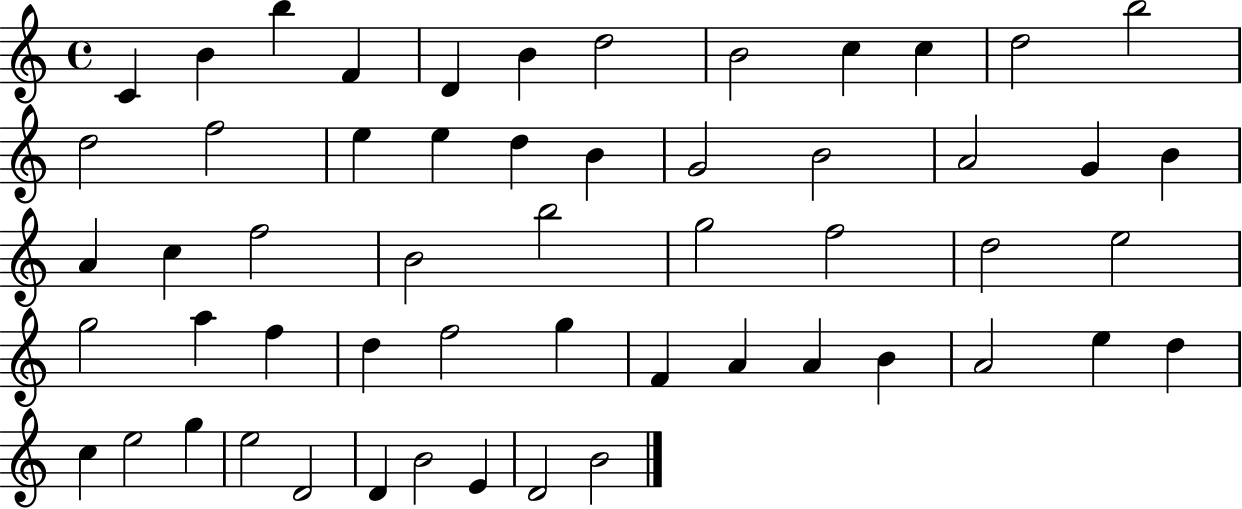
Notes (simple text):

C4/q B4/q B5/q F4/q D4/q B4/q D5/h B4/h C5/q C5/q D5/h B5/h D5/h F5/h E5/q E5/q D5/q B4/q G4/h B4/h A4/h G4/q B4/q A4/q C5/q F5/h B4/h B5/h G5/h F5/h D5/h E5/h G5/h A5/q F5/q D5/q F5/h G5/q F4/q A4/q A4/q B4/q A4/h E5/q D5/q C5/q E5/h G5/q E5/h D4/h D4/q B4/h E4/q D4/h B4/h